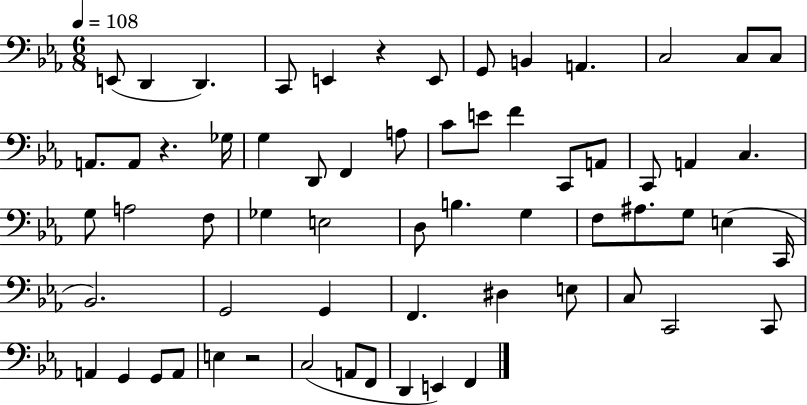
{
  \clef bass
  \numericTimeSignature
  \time 6/8
  \key ees \major
  \tempo 4 = 108
  e,8( d,4 d,4.) | c,8 e,4 r4 e,8 | g,8 b,4 a,4. | c2 c8 c8 | \break a,8. a,8 r4. ges16 | g4 d,8 f,4 a8 | c'8 e'8 f'4 c,8 a,8 | c,8 a,4 c4. | \break g8 a2 f8 | ges4 e2 | d8 b4. g4 | f8 ais8. g8 e4( c,16 | \break bes,2.) | g,2 g,4 | f,4. dis4 e8 | c8 c,2 c,8 | \break a,4 g,4 g,8 a,8 | e4 r2 | c2( a,8 f,8 | d,4 e,4) f,4 | \break \bar "|."
}